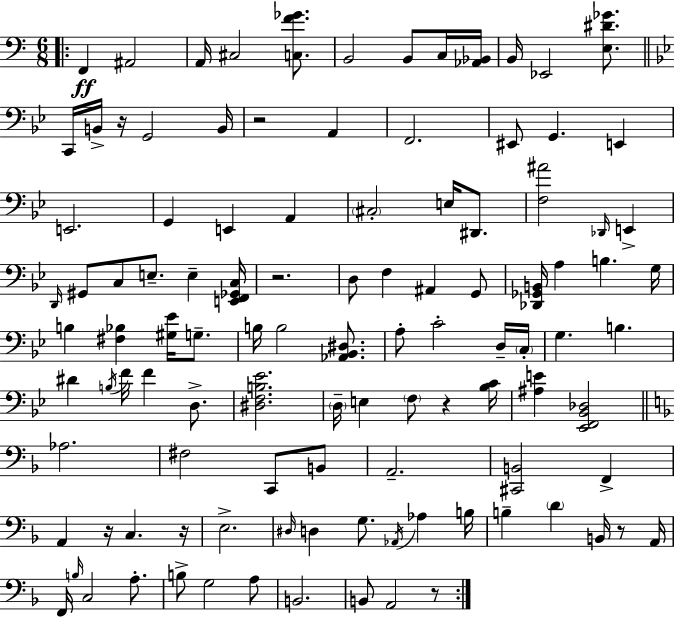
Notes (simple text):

F2/q A#2/h A2/s C#3/h [C3,F4,Gb4]/e. B2/h B2/e C3/s [Ab2,Bb2]/s B2/s Eb2/h [E3,D#4,Gb4]/e. C2/s B2/s R/s G2/h B2/s R/h A2/q F2/h. E#2/e G2/q. E2/q E2/h. G2/q E2/q A2/q C#3/h E3/s D#2/e. [F3,A#4]/h {Db2/s} E2/q {D2/s} G#2/e C3/e E3/e. E3/q [E2,F2,Gb2,C3]/s R/h. D3/e F3/q A#2/q G2/e [Db2,Gb2,B2]/s A3/q B3/q. G3/s B3/q [F#3,Bb3]/q [G#3,Eb4]/s G3/e. B3/s B3/h [Ab2,Bb2,D#3]/e. A3/e C4/h D3/s C3/s G3/q. B3/q. D#4/q {B3/s} F4/s F4/q D3/e. [D#3,F3,B3,Eb4]/h. D3/s E3/q F3/e R/q [Bb3,C4]/s [A#3,E4]/q [Eb2,F2,Bb2,Db3]/h Ab3/h. F#3/h C2/e B2/e A2/h. [C#2,B2]/h F2/q A2/q R/s C3/q. R/s E3/h. {D#3/s} D3/q G3/e. {Ab2/s} Ab3/q B3/s B3/q D4/q B2/s R/e A2/s F2/s {B3/s} C3/h A3/e. B3/e G3/h A3/e B2/h. B2/e A2/h R/e